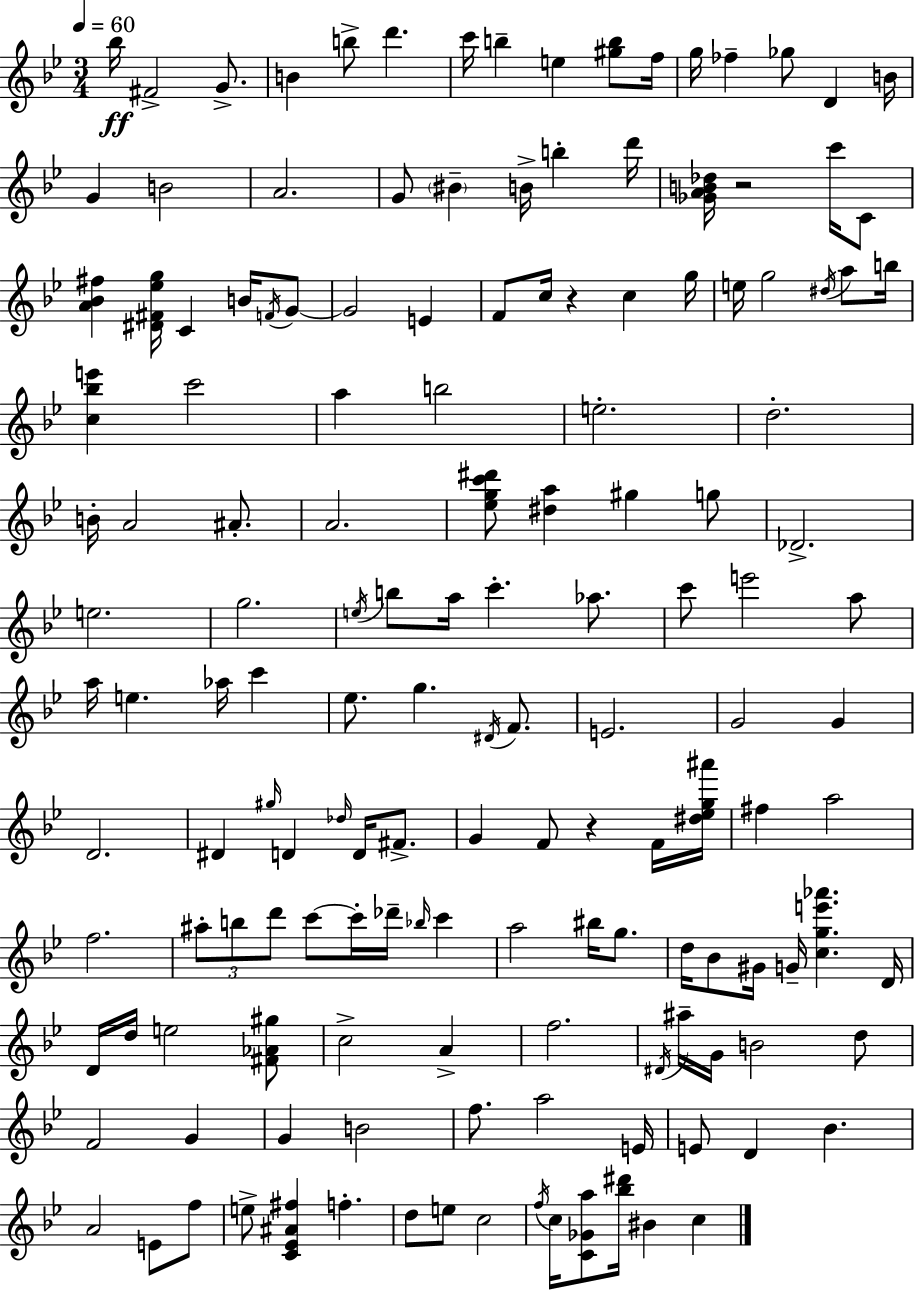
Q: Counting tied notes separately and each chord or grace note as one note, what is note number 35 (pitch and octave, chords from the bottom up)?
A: E4